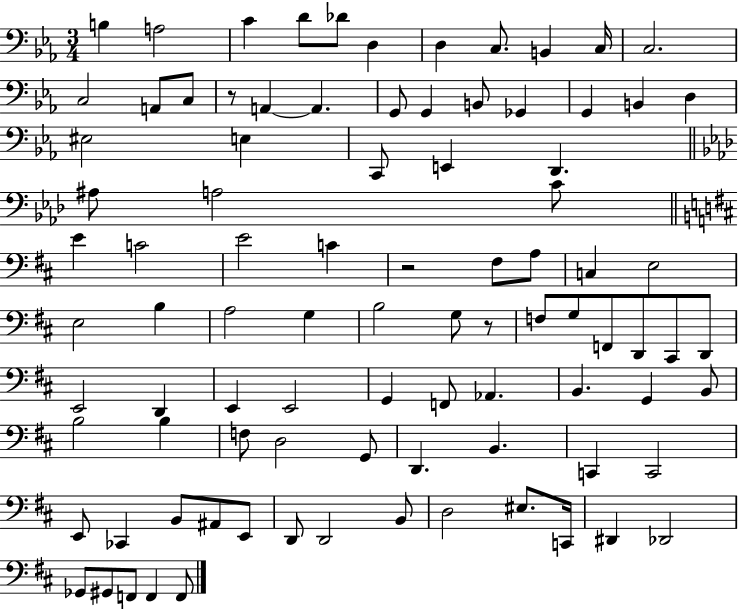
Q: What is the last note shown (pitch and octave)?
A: F2